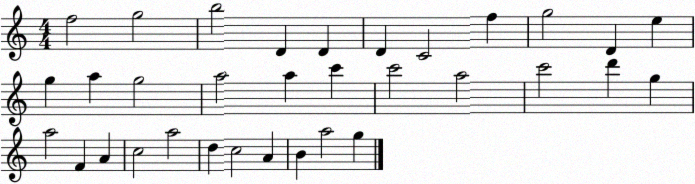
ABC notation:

X:1
T:
M:4/4
L:1/8
K:C
f4 g4 | b4 D2 D2 | D2 C4 f2 | g4 D2 e2 |
g2 a2 g4 | a4 a2 c'2 | c'4 a4 | c'4 d'2 g2 |
a4 F2 A2 | c4 a4 | d2 c4 A2 | B2 a4 g2 |]